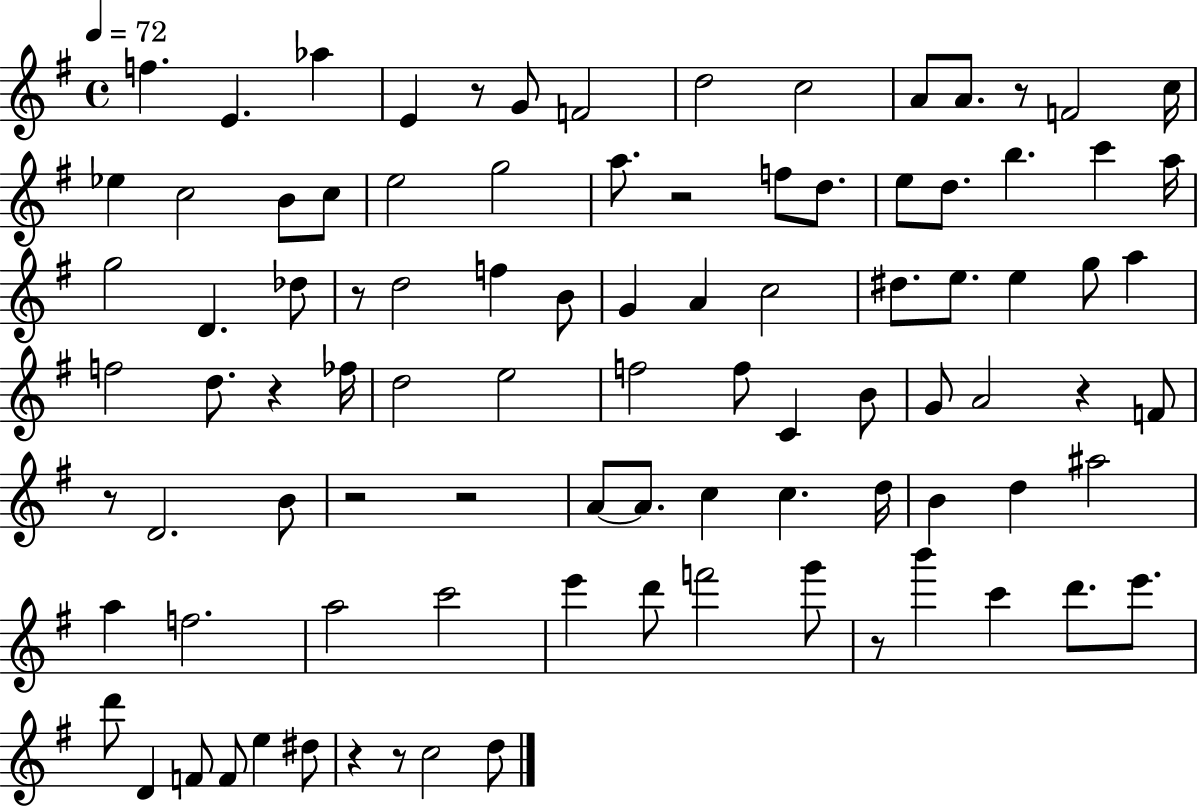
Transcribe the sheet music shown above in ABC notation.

X:1
T:
M:C
L:1/8
Q:1/4=72
K:G
=f3 E3 _a2 | E2 z G =F4 | d4 c4 | A A3/2 z =F4 c/2 |
_e2 c4 B c | e4 g4 | a3/2 z4 =f d3/2 | e d3/2 b3 c'2 a/2 |
g4 D3 _d | z d4 =f2 B | G2 A2 c4 | ^d3/2 e3/2 e2 g a2 |
=f4 d3/2 z2 _f/2 | d4 e4 | =f4 =f C2 B | G A4 z2 =F |
z D6 B | z4 z4 | A- A3/2 c2 c3 d/2 | B2 d2 ^a4 |
a2 =f6 | a4 c'4 | e'2 d' =f'4 g' | z b'2 c'2 d'3/2 e'3/2 |
d' D2 =F =F e2 ^d | z2 z c4 d |]